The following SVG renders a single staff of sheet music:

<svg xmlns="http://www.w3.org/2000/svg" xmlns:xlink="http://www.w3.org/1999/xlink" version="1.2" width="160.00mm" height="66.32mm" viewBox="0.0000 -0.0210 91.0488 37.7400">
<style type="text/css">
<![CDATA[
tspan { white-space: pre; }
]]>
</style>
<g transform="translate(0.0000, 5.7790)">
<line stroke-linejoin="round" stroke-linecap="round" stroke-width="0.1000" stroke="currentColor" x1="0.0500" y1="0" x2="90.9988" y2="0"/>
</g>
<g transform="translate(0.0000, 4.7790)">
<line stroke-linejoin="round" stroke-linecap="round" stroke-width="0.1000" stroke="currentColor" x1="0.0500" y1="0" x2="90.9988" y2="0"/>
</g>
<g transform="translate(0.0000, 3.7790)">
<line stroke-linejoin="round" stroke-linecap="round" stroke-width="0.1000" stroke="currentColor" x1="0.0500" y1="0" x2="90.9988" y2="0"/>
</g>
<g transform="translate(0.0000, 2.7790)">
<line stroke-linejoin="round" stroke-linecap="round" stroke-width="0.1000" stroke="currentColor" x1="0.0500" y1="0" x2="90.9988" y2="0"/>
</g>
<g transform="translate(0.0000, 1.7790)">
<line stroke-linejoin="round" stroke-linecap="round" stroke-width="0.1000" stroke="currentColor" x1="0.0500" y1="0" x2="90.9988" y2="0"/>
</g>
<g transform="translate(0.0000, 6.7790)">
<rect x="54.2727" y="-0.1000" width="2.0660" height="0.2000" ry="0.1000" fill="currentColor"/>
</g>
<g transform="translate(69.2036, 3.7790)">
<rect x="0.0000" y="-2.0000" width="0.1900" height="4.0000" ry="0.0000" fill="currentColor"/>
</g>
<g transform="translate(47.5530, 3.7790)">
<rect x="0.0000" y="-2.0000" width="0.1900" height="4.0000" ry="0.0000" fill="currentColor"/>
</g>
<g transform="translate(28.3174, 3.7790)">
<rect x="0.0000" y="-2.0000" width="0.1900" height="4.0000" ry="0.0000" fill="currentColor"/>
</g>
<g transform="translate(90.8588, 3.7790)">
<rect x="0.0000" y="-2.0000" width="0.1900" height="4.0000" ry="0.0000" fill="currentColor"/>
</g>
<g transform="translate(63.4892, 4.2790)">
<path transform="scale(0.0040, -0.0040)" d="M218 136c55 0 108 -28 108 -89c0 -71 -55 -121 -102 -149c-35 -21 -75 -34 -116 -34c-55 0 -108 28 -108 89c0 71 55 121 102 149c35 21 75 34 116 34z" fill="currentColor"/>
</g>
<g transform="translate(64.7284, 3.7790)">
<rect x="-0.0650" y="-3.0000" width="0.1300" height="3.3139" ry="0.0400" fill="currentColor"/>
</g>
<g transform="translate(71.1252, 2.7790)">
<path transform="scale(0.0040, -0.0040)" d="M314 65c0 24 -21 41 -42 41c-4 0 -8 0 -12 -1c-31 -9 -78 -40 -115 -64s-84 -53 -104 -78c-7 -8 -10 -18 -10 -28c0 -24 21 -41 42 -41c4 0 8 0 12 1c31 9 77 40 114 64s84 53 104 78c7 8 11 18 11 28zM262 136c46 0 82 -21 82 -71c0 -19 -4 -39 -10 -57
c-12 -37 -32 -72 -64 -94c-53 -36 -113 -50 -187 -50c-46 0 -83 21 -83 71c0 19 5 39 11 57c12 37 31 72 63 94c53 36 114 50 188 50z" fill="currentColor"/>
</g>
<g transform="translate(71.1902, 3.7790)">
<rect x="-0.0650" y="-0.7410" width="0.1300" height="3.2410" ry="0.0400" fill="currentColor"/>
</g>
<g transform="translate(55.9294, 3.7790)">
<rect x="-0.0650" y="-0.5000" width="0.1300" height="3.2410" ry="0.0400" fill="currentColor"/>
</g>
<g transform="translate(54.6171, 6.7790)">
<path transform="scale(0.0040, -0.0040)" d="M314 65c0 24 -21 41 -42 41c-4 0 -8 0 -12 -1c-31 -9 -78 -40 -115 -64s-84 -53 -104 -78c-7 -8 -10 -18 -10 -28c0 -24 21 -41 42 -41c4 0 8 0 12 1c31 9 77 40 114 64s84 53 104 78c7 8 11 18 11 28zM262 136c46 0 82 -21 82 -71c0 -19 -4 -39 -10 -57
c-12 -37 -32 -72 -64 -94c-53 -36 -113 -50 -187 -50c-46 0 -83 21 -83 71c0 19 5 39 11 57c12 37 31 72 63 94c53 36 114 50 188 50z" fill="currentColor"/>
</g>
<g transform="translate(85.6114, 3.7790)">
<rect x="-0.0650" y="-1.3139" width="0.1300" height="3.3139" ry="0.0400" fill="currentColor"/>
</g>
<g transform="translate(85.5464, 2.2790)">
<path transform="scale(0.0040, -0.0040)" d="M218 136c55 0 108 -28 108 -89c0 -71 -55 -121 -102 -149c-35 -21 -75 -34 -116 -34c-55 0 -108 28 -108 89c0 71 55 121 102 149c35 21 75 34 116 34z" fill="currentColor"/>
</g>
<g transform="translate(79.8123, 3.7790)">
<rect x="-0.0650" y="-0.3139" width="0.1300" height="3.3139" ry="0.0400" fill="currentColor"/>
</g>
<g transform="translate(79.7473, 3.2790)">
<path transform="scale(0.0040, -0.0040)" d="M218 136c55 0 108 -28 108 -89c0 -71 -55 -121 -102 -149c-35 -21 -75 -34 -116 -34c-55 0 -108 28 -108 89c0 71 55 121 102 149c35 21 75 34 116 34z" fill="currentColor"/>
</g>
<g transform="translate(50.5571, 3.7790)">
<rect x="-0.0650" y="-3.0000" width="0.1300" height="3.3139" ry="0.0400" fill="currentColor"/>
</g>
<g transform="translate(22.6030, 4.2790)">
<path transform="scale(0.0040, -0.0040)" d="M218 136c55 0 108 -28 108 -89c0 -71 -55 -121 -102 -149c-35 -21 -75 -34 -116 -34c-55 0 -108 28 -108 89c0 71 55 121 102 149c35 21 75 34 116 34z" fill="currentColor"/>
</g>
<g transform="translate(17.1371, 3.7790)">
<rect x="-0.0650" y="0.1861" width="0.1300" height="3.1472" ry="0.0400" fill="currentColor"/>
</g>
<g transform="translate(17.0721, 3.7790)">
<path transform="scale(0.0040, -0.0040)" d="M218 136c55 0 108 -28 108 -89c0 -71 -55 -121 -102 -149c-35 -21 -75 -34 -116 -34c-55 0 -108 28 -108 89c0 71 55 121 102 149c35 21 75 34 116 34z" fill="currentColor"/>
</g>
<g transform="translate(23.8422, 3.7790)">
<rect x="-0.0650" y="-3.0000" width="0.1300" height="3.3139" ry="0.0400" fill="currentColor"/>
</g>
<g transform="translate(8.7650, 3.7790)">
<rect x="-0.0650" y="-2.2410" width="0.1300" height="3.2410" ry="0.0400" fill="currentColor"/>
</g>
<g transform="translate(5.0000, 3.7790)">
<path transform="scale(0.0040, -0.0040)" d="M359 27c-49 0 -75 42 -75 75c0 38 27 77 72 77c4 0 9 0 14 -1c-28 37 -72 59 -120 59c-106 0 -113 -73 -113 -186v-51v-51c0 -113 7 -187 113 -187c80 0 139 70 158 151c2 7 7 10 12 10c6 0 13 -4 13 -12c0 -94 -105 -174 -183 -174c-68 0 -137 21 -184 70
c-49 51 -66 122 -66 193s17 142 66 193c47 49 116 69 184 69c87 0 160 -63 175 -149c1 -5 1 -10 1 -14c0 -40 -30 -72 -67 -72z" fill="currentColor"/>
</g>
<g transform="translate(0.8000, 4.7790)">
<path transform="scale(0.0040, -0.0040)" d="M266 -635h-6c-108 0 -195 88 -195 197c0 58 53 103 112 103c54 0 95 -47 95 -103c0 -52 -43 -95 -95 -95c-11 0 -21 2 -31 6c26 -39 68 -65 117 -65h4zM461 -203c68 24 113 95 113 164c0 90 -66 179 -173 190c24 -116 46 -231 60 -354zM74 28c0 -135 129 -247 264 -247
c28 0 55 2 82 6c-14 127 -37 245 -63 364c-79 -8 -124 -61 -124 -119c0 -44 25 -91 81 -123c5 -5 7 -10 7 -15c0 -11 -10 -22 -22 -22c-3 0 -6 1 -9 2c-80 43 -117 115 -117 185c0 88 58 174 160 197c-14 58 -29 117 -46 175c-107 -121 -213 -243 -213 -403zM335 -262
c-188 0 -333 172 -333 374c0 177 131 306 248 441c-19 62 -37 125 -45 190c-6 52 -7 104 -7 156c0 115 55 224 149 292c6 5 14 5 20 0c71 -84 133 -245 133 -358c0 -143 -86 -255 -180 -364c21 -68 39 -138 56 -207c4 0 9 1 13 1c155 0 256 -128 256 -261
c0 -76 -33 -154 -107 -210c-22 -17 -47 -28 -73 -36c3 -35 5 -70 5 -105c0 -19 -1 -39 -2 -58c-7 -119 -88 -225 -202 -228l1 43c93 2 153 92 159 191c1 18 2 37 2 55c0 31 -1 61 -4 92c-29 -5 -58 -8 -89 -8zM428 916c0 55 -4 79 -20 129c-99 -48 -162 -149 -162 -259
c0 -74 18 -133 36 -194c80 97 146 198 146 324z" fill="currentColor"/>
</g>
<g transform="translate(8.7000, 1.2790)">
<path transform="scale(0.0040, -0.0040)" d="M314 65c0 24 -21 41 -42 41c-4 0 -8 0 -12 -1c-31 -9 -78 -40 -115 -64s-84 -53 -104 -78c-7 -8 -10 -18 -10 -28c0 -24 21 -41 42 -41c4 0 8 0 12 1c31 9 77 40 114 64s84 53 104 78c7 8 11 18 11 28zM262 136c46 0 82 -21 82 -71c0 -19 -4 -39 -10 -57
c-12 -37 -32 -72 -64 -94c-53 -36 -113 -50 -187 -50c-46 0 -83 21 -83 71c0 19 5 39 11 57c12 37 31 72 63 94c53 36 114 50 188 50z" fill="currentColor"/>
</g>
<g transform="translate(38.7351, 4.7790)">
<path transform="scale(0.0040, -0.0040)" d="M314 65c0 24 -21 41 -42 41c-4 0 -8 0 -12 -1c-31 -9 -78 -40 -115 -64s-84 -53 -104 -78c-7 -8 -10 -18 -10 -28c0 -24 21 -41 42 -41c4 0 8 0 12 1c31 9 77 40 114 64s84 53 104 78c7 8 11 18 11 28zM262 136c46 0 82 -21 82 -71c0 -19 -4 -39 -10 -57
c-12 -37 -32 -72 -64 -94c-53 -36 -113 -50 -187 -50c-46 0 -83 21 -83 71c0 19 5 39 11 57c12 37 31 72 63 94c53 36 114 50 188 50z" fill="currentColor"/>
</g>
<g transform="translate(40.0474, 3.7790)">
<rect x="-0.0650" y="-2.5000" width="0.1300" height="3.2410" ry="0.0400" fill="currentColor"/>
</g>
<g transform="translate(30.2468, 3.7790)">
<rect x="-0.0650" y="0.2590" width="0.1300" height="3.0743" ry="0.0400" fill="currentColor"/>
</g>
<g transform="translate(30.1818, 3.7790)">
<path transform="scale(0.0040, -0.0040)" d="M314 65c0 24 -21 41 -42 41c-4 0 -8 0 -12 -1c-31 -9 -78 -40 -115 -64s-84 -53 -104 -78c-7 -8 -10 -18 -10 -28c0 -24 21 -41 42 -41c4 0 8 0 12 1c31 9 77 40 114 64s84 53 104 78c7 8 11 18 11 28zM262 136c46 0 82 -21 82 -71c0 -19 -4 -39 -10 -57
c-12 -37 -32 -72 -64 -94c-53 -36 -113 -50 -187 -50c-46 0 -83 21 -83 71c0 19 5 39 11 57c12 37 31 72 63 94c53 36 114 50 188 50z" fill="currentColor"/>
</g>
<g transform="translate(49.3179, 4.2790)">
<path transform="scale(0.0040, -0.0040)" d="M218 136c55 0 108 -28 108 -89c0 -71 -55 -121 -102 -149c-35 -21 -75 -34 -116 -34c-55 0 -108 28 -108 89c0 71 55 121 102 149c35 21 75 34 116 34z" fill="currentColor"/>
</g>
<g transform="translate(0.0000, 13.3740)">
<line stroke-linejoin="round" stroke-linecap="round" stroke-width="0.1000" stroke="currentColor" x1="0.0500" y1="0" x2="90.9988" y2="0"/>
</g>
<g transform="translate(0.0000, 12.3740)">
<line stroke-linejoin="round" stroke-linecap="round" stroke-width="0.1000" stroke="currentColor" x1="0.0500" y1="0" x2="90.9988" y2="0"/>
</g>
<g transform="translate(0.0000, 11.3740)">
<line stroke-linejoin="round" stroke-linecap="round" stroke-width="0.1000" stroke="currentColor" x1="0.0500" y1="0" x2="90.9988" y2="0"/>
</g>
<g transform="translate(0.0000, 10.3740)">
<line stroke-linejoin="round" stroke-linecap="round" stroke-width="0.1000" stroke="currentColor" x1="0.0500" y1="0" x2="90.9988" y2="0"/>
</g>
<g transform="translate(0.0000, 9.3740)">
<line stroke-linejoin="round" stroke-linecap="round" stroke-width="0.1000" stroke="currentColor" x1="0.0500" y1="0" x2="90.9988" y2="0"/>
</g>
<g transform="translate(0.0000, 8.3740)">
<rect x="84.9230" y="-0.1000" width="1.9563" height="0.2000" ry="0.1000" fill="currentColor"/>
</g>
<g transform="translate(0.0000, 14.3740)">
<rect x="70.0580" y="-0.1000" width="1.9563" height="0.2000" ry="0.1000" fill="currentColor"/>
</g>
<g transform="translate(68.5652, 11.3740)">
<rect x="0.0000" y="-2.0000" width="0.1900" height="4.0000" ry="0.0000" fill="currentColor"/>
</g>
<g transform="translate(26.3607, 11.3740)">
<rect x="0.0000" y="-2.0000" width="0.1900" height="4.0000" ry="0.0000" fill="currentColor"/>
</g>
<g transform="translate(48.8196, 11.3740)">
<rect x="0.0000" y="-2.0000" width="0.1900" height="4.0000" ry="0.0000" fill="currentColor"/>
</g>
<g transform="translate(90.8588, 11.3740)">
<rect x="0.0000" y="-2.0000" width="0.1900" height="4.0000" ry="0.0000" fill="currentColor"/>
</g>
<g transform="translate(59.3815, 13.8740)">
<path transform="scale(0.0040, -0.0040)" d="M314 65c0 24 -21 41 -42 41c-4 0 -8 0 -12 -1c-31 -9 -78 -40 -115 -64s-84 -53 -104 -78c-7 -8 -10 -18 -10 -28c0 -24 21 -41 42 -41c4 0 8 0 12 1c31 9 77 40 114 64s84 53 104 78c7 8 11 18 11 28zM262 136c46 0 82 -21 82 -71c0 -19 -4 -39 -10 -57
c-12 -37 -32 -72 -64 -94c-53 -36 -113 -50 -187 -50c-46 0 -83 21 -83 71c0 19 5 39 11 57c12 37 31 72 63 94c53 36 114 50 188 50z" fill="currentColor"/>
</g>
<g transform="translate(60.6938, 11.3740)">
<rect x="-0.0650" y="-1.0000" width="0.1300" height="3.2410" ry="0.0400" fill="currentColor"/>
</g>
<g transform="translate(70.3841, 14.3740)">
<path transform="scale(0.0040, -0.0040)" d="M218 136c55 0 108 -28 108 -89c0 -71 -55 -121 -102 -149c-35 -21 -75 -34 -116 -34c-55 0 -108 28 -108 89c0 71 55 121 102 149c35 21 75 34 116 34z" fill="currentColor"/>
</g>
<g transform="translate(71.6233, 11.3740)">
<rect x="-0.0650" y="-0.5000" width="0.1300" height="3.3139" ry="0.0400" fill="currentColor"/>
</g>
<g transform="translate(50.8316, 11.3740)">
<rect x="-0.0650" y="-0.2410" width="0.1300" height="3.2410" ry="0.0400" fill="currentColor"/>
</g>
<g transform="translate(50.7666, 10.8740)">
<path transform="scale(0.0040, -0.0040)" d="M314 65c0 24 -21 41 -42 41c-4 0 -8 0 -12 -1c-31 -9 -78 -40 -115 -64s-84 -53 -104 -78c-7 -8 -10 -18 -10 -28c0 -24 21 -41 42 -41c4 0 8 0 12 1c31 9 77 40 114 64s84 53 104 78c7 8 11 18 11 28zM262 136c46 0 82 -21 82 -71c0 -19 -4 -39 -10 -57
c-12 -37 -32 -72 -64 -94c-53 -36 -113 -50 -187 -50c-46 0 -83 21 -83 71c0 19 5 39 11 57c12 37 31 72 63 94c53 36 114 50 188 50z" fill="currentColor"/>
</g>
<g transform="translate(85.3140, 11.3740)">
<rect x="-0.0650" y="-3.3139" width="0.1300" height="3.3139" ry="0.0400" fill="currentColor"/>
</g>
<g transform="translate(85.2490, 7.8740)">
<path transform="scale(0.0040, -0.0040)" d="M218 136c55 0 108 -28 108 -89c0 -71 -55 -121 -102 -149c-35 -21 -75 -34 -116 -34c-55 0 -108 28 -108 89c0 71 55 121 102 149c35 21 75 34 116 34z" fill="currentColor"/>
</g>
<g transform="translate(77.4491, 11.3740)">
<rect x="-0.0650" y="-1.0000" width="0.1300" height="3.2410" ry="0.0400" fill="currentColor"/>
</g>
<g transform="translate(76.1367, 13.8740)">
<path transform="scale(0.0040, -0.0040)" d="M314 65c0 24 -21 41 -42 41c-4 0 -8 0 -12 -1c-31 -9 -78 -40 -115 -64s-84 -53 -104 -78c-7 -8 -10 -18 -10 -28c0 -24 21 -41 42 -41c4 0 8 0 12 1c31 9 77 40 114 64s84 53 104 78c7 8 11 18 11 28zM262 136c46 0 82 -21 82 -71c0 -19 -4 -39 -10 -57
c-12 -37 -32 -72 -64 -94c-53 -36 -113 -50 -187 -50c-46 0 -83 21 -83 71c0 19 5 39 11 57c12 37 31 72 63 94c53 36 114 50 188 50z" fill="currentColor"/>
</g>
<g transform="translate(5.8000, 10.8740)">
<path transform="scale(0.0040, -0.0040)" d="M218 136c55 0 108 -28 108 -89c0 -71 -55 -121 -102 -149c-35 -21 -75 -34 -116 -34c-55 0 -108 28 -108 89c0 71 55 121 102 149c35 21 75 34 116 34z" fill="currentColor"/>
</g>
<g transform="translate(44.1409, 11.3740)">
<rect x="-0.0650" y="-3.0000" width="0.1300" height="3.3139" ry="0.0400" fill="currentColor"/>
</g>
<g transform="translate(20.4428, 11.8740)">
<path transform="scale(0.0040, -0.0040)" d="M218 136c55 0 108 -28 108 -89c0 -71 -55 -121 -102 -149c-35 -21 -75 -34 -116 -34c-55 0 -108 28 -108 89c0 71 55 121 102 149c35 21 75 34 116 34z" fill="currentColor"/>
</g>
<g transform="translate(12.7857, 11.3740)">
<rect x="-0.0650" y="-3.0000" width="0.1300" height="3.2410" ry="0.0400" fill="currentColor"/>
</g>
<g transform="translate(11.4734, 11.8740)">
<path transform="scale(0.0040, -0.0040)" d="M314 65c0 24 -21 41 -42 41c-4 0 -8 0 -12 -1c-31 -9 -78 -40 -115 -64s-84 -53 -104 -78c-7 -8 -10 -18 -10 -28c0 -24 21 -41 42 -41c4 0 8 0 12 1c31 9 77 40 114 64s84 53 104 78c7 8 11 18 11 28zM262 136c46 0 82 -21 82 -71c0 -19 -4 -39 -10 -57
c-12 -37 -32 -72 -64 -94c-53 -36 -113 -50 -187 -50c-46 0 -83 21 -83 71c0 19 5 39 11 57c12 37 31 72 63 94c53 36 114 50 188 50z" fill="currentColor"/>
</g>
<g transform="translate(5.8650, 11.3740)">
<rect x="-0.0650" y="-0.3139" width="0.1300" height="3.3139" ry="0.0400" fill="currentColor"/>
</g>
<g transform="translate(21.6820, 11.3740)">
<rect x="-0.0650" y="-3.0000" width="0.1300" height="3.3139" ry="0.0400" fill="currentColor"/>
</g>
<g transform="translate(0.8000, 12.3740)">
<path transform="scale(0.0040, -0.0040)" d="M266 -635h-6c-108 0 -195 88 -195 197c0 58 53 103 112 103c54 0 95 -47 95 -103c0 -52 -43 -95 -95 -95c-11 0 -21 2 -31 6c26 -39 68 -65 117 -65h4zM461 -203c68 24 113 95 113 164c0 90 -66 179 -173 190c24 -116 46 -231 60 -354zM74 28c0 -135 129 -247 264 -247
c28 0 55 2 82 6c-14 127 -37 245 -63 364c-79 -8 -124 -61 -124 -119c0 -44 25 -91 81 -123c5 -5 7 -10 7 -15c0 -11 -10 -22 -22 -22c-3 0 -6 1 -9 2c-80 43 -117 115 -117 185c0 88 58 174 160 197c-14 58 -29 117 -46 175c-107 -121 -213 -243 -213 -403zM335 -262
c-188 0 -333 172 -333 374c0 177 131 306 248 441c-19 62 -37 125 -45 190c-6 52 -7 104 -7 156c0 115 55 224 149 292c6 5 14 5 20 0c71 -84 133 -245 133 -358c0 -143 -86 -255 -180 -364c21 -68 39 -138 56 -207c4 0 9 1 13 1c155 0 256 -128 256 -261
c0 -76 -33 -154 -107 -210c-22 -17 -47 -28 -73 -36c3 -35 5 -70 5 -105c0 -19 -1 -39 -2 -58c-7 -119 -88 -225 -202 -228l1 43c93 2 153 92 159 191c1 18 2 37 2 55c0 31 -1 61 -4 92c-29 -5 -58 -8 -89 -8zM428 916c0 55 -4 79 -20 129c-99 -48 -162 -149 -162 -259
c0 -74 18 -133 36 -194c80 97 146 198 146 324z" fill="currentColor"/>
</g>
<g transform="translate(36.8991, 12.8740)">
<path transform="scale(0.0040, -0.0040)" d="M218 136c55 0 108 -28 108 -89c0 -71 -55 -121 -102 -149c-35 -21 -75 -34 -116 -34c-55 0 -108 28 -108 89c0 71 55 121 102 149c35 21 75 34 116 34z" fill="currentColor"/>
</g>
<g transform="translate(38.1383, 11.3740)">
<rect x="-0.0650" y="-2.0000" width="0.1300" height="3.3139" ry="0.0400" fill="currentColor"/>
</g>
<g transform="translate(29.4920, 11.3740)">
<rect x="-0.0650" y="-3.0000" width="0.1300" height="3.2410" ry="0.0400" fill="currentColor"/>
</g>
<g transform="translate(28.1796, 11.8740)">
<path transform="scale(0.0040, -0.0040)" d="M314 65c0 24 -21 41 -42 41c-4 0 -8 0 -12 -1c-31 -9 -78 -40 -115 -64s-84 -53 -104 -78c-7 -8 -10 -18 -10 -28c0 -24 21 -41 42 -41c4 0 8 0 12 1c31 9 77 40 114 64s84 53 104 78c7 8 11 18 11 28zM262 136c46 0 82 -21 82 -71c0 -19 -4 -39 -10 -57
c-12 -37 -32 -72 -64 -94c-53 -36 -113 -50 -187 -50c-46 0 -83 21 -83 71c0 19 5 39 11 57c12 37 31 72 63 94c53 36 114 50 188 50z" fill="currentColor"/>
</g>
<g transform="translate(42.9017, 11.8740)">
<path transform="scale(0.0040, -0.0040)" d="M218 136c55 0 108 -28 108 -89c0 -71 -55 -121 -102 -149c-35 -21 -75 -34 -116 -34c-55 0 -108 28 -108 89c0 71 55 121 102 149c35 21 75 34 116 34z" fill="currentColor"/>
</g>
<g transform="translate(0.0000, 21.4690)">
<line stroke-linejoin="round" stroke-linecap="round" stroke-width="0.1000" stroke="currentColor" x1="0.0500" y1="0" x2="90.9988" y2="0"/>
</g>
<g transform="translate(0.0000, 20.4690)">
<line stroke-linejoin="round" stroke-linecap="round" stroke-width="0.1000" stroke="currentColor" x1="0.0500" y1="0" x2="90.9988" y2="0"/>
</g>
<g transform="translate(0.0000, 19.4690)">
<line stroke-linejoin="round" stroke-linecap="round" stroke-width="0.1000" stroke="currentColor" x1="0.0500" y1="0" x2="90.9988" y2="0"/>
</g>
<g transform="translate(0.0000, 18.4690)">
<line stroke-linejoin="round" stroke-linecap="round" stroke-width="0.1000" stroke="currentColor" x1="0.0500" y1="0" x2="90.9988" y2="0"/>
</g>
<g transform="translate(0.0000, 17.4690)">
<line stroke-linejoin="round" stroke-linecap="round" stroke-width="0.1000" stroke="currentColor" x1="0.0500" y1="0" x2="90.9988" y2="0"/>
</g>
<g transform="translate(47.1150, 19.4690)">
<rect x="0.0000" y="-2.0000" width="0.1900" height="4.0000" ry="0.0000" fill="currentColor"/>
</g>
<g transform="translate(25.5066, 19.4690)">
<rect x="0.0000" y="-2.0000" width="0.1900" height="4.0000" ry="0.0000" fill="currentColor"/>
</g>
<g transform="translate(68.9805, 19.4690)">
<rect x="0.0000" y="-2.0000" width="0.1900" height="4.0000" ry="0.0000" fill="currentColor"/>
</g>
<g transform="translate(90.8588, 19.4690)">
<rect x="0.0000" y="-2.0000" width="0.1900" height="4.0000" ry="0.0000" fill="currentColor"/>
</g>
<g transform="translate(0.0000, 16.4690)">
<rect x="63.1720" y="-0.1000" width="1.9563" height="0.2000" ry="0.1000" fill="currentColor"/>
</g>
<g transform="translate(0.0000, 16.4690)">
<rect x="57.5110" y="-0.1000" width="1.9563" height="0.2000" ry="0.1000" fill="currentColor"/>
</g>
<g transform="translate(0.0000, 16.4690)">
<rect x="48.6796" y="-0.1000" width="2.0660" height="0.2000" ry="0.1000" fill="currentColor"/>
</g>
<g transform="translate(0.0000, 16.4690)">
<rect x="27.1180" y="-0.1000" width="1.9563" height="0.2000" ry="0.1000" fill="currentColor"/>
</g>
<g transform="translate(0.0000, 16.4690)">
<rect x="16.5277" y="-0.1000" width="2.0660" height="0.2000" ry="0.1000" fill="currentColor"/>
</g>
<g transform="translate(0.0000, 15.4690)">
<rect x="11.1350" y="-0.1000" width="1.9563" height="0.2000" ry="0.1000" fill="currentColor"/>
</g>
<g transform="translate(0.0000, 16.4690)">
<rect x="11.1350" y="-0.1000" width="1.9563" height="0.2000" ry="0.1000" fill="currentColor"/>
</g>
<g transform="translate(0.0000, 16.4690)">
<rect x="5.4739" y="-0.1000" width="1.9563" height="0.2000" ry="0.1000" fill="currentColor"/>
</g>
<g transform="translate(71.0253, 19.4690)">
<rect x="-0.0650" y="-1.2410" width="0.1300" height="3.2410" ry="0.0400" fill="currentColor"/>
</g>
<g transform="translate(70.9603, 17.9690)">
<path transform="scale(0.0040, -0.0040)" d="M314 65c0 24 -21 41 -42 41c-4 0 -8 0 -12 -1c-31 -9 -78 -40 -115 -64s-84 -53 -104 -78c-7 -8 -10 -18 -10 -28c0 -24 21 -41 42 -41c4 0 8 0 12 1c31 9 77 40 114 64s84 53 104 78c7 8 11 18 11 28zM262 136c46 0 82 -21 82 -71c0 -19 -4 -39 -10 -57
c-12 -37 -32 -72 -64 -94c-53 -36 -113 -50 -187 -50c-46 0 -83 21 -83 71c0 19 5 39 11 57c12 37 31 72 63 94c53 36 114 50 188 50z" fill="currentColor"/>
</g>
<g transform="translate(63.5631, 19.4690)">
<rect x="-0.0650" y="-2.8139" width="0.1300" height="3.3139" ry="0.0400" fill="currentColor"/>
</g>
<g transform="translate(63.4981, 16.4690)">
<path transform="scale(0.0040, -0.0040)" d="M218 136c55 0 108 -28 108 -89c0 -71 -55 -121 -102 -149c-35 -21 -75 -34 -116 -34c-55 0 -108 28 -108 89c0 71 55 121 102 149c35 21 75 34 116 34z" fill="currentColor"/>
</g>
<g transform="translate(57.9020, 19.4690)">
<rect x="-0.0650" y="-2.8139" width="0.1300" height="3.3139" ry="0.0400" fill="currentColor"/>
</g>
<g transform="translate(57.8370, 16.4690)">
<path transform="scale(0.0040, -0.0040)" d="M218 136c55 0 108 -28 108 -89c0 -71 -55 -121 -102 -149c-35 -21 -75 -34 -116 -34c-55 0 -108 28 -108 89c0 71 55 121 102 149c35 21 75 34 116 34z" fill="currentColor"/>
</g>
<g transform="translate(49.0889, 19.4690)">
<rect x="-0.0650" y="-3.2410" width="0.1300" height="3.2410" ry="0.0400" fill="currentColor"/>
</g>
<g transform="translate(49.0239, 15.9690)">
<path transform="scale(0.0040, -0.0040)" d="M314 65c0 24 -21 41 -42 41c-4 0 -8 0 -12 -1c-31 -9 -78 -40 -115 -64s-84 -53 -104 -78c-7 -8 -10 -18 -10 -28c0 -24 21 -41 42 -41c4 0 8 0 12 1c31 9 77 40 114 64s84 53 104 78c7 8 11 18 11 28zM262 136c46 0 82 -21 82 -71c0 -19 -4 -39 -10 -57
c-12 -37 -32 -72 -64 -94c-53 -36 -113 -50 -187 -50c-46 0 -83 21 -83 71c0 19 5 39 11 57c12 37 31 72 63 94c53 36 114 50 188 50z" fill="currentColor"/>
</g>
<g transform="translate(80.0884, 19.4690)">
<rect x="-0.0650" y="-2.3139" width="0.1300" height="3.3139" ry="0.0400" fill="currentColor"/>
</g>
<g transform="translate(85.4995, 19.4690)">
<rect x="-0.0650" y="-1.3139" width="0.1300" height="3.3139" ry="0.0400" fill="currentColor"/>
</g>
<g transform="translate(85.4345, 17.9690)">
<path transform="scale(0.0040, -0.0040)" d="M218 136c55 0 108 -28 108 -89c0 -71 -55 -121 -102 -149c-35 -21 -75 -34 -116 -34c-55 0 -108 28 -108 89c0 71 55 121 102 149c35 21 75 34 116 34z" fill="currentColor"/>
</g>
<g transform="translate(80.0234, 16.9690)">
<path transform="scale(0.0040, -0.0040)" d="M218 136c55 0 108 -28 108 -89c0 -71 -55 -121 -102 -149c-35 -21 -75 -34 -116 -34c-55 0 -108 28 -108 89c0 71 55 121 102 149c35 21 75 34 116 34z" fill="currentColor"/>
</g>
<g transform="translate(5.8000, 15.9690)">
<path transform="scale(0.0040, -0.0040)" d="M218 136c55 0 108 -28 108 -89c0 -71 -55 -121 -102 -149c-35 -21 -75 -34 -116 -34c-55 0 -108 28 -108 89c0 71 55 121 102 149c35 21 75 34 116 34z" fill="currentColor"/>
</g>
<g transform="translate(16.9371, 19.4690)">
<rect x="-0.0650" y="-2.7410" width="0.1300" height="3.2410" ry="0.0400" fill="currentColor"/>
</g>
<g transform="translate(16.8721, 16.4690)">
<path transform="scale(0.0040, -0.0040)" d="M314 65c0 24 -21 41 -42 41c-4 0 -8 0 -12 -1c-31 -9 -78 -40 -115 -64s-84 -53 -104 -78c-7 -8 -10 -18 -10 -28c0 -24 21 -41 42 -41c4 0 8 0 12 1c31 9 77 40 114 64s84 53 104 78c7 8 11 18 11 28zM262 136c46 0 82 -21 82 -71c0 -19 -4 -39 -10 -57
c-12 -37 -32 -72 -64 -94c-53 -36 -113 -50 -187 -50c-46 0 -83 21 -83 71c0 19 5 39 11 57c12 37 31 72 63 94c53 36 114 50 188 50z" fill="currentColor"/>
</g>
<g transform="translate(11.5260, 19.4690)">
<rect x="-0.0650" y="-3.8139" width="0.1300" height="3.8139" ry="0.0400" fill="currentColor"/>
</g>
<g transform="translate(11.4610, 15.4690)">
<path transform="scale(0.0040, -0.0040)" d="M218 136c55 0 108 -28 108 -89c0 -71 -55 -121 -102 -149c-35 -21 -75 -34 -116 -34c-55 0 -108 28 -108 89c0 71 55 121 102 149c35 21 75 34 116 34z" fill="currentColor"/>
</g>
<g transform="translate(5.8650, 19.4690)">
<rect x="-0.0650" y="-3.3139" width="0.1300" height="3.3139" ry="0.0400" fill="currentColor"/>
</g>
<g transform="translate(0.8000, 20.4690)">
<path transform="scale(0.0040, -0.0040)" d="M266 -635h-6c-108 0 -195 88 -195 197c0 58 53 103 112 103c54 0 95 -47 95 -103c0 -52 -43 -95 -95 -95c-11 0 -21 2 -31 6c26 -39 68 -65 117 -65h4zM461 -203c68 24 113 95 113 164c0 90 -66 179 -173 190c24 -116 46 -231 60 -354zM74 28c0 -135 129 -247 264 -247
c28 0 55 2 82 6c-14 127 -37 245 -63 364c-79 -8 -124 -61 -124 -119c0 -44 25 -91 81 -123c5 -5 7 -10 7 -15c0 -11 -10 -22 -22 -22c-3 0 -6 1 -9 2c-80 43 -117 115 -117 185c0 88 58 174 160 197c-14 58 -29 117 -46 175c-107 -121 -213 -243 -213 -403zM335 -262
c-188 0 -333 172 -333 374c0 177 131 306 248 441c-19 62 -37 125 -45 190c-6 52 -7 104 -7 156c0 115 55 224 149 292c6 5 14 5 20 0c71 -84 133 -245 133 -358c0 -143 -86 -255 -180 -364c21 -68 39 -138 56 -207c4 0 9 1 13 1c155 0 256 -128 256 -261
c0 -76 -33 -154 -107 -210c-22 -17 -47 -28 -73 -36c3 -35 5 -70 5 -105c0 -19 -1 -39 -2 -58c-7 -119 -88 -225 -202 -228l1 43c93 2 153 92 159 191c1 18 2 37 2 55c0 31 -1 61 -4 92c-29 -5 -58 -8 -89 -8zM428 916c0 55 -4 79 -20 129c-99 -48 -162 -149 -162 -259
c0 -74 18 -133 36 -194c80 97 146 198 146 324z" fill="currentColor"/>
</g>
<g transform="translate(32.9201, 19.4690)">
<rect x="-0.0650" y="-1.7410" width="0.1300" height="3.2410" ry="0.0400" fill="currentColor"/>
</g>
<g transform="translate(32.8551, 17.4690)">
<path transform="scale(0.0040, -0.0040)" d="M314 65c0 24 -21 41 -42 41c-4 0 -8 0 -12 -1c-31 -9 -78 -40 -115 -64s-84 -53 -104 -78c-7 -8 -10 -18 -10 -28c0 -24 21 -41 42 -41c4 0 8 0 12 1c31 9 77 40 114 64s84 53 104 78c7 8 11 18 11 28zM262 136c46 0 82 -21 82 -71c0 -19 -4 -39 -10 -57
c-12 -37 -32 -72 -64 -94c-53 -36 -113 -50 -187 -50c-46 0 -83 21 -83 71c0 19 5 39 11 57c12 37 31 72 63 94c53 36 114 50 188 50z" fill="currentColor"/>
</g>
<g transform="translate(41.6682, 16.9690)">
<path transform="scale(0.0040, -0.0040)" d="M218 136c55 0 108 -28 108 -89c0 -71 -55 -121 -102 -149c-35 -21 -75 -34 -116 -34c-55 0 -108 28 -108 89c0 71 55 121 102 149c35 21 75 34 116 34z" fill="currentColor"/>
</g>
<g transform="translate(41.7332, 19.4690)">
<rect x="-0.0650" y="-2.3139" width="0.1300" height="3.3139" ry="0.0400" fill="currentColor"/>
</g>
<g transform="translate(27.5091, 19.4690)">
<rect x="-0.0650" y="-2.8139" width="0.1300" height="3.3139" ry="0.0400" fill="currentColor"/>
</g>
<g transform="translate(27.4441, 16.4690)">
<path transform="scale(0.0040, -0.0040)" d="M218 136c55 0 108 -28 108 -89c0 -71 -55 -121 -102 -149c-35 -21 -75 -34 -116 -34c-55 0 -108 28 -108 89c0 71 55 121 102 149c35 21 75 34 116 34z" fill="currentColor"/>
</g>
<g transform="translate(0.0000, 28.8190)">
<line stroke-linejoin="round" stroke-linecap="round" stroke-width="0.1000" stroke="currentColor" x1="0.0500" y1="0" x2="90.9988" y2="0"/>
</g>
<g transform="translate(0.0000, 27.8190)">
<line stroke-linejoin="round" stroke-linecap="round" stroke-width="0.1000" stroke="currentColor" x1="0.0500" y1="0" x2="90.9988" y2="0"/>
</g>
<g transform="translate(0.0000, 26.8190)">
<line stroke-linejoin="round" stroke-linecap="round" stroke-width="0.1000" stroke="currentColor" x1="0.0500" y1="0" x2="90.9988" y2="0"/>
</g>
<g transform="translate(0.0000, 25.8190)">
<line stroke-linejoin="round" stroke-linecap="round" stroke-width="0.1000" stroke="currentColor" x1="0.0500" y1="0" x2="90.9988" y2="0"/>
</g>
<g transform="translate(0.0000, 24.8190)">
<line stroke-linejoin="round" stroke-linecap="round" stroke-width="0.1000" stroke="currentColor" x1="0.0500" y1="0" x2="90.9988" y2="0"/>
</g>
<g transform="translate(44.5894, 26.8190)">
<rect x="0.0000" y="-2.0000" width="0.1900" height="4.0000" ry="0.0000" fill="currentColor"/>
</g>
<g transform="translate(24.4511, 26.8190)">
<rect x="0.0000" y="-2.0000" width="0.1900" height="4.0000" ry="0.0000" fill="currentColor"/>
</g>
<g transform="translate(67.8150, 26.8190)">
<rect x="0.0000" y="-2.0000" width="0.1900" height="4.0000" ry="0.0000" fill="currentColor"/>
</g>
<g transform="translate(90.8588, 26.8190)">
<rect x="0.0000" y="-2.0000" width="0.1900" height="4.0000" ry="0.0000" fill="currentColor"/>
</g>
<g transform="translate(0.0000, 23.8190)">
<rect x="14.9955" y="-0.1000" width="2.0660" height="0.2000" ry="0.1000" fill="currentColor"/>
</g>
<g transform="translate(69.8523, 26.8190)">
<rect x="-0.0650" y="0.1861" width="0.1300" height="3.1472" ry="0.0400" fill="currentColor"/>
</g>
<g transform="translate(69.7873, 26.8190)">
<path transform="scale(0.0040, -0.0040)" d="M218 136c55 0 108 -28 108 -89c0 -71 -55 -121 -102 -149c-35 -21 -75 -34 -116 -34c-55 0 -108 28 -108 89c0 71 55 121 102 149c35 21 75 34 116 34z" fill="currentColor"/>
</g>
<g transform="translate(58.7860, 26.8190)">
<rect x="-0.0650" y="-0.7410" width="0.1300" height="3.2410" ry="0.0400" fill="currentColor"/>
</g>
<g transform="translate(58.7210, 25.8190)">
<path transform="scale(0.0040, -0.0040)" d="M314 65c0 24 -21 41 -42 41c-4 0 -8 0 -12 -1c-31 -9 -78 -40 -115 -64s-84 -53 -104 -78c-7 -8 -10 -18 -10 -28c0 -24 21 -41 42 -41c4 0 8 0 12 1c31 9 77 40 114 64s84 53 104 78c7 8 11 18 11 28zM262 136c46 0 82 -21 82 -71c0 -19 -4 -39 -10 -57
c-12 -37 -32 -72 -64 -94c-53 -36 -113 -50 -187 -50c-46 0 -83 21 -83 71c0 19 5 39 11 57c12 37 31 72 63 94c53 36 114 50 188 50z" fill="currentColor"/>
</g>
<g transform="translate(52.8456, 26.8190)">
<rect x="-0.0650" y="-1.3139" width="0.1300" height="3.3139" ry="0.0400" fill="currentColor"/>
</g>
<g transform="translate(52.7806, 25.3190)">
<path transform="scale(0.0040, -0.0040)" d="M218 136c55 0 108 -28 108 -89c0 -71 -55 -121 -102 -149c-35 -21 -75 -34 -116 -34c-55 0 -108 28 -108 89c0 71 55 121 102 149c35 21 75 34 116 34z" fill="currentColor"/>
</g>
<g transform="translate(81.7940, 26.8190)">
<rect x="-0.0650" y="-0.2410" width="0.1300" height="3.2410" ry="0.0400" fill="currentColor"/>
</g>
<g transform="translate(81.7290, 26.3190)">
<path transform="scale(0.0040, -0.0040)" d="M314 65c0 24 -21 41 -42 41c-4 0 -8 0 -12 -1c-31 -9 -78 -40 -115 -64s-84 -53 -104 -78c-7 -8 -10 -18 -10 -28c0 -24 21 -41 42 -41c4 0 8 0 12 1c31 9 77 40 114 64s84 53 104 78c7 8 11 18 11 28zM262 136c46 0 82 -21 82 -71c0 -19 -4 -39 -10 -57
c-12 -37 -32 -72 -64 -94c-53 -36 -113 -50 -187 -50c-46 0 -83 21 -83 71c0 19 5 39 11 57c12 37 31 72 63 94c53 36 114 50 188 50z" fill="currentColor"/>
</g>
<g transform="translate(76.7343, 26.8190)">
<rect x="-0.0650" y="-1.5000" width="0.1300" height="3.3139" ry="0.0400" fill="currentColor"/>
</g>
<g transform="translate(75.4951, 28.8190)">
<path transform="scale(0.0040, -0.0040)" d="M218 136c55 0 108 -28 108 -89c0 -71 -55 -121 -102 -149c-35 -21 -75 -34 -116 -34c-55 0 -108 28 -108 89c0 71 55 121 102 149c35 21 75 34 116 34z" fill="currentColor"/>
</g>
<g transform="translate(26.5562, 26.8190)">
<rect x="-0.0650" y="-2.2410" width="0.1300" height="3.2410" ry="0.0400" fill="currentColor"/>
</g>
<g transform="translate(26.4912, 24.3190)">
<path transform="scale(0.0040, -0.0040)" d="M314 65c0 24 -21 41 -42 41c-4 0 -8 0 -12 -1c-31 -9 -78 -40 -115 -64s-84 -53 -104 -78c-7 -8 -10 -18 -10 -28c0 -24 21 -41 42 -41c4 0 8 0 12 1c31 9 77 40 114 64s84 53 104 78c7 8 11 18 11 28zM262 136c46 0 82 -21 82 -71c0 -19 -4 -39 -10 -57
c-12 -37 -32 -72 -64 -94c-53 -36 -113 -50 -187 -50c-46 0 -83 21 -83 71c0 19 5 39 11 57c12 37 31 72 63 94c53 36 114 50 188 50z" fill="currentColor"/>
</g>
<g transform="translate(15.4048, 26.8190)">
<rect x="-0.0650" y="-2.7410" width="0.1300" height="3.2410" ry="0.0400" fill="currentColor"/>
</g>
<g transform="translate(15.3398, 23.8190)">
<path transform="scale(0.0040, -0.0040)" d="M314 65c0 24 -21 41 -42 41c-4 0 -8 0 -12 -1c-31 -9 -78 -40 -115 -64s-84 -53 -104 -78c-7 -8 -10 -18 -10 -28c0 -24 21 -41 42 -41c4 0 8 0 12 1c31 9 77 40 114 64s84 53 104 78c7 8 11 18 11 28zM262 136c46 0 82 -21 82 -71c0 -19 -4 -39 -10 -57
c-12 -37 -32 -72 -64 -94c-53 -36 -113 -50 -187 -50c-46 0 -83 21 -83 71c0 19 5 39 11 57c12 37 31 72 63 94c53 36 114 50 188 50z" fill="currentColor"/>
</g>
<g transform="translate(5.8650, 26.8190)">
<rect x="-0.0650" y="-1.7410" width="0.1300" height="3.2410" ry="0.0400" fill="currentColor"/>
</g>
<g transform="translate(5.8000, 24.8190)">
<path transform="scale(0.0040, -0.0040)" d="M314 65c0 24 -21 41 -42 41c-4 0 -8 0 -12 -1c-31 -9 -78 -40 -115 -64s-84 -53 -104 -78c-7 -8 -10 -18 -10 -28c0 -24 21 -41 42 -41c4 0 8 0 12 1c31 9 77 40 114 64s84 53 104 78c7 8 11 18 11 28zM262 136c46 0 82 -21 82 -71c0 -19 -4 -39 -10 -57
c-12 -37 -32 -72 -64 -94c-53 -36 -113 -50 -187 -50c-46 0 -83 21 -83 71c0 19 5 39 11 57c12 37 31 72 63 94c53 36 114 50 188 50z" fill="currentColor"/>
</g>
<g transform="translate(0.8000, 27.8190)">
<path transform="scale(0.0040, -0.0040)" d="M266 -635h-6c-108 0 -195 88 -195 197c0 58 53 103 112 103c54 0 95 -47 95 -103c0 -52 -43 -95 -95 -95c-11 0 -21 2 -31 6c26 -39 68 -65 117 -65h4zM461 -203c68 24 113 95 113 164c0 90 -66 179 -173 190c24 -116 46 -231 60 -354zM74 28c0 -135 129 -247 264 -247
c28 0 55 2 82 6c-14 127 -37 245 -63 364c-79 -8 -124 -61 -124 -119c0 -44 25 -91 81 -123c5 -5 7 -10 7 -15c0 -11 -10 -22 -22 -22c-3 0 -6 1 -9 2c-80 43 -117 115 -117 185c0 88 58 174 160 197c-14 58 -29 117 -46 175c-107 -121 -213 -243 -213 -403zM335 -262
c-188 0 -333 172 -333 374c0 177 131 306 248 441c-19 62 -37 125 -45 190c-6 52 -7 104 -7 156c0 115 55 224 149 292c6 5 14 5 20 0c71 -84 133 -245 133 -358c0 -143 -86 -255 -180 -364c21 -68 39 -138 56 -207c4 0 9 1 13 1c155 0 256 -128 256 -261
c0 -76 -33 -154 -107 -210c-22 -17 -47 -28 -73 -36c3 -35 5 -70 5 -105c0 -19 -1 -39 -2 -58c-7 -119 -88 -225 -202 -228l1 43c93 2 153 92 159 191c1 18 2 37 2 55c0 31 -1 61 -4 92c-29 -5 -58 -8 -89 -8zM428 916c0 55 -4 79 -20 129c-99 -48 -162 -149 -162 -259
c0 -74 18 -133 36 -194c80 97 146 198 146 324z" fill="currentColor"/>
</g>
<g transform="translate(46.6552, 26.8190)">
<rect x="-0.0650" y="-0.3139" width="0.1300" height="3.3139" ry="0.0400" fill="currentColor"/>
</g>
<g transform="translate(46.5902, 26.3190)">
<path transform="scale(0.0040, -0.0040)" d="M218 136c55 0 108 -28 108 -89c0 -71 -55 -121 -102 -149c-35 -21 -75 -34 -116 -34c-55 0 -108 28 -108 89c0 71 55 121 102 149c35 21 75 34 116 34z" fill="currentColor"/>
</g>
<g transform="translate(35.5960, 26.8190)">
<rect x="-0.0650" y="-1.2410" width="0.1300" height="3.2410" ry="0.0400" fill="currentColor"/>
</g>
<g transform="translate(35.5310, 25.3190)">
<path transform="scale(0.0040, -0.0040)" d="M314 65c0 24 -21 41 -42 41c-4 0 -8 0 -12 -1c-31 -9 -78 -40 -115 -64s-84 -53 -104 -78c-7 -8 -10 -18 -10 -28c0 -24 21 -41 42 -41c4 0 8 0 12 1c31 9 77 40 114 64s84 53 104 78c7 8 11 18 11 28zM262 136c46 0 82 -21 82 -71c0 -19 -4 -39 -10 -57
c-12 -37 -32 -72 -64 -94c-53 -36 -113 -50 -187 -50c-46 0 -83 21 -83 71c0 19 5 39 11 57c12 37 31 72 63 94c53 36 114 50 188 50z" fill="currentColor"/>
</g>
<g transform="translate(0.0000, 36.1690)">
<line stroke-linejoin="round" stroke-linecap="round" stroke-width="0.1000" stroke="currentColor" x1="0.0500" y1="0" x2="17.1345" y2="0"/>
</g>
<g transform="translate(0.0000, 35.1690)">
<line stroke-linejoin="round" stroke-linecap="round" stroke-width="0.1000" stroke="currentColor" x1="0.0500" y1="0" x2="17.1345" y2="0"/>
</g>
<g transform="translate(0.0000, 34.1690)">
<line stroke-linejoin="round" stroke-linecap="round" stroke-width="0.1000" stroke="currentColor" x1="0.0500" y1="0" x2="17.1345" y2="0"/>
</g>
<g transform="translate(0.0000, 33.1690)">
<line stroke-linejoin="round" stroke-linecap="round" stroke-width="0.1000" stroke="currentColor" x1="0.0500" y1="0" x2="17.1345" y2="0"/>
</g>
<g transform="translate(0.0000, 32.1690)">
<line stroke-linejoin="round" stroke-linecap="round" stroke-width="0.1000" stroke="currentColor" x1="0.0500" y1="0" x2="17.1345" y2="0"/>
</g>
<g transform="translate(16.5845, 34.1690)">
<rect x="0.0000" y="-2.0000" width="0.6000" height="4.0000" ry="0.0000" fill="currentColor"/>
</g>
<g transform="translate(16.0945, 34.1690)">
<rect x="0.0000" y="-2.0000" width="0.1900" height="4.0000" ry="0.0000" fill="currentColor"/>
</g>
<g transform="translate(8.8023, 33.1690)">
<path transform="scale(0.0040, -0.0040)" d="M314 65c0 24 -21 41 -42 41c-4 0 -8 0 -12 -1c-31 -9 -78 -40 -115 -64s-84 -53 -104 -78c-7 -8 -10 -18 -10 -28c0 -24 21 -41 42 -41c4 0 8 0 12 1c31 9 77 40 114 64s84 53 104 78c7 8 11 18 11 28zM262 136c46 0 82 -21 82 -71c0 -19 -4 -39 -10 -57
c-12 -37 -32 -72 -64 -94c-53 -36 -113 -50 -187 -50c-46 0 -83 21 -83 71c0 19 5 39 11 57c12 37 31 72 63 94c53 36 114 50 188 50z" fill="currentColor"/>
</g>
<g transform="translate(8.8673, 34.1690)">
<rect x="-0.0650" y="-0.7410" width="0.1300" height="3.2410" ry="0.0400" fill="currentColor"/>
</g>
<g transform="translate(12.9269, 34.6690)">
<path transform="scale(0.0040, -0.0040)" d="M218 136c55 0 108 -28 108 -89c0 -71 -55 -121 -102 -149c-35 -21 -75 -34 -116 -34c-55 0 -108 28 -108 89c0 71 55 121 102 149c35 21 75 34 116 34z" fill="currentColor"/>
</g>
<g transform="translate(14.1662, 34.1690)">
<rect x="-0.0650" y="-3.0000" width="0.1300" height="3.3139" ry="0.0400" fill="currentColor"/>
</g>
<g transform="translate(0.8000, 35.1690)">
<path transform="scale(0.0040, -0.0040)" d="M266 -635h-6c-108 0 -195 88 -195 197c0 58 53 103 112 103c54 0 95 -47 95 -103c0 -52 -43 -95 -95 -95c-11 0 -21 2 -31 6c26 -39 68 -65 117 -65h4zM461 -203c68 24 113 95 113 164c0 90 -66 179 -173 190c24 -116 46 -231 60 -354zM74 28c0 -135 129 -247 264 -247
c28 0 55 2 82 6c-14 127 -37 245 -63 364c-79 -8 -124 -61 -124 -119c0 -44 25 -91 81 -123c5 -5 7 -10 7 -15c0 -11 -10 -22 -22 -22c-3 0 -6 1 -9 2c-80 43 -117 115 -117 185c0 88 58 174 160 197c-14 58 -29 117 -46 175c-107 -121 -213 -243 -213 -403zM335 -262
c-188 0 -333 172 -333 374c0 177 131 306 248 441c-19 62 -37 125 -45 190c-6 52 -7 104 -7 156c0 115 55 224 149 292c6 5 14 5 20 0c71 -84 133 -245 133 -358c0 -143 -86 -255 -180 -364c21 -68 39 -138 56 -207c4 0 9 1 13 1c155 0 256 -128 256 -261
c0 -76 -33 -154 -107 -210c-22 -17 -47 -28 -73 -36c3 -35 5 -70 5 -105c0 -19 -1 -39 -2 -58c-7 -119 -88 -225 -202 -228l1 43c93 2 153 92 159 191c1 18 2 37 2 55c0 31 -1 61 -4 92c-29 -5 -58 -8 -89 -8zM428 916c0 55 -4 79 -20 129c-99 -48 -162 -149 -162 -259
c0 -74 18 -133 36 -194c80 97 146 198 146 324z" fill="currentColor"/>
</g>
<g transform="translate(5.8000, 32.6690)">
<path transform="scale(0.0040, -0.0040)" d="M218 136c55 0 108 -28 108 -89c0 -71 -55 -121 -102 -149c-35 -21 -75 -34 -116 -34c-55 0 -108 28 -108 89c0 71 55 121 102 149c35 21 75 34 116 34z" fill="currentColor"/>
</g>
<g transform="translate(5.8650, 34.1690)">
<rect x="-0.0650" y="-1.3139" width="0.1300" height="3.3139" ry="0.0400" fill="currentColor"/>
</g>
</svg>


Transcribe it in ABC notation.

X:1
T:
M:C
L:1/8
K:C
g4 B2 A2 | B4 G4 | A2 C4 A2 | d4 c2 e2 |
c2 A4 A2 | A4 F2 A2 | c4 D4 | C2 D4 b2 |
b2 c'2 a4 | a2 f4 g2 | b4 a2 a2 | e4 g2 e2 |
f4 a4 | g4 e4 | c2 e2 d4 | B2 E2 c4 |
e2 d4 A2 |]